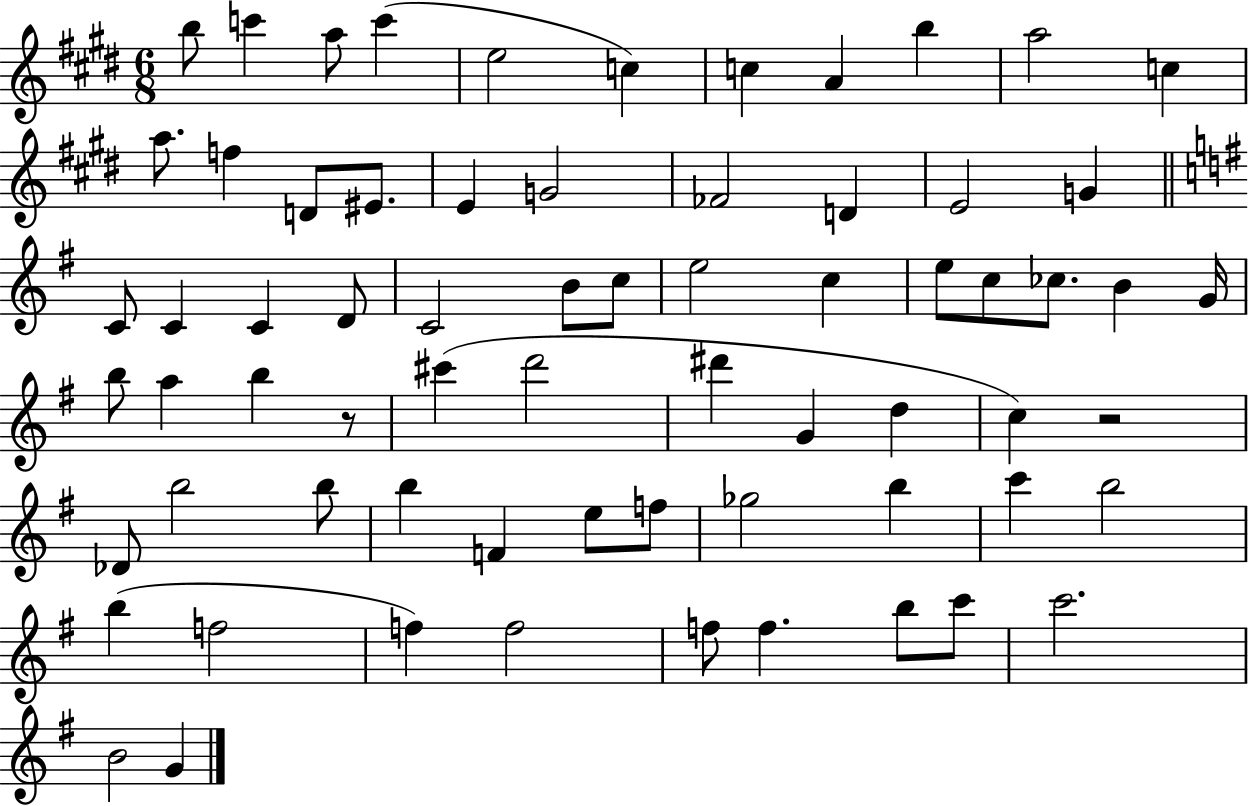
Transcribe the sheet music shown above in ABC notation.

X:1
T:
M:6/8
L:1/8
K:E
b =c'2 a (=c'2 | e4 =c2) | =c2 A2 b2 | a4 =c2 |
a3/2 =f2 =D ^E3/2 | E2 =G4 | _F4 =D2 | E4 =G2 ||
K:G
C C2 C2 D | C4 B c | e4 c2 | e c _c3/2 B2 G/2 |
b a2 b2 z | (^c'2 d'4 | ^d'2 G2 =d2 | c2) z4 |
_D b4 b | b2 =F2 e =f | _g4 b2 | c'2 b4 |
(b2 =f4 | =f2) =f4 | =f =f3 b c' | c'6 |
B4 G2 |]